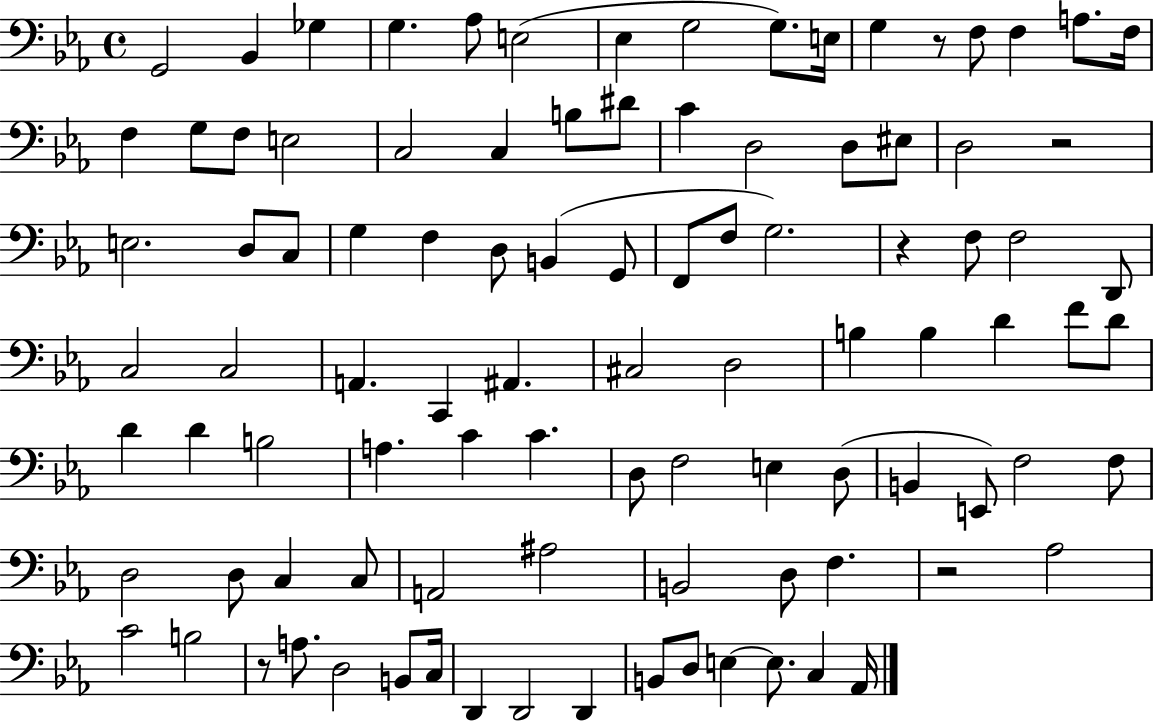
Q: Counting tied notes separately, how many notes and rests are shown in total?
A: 98